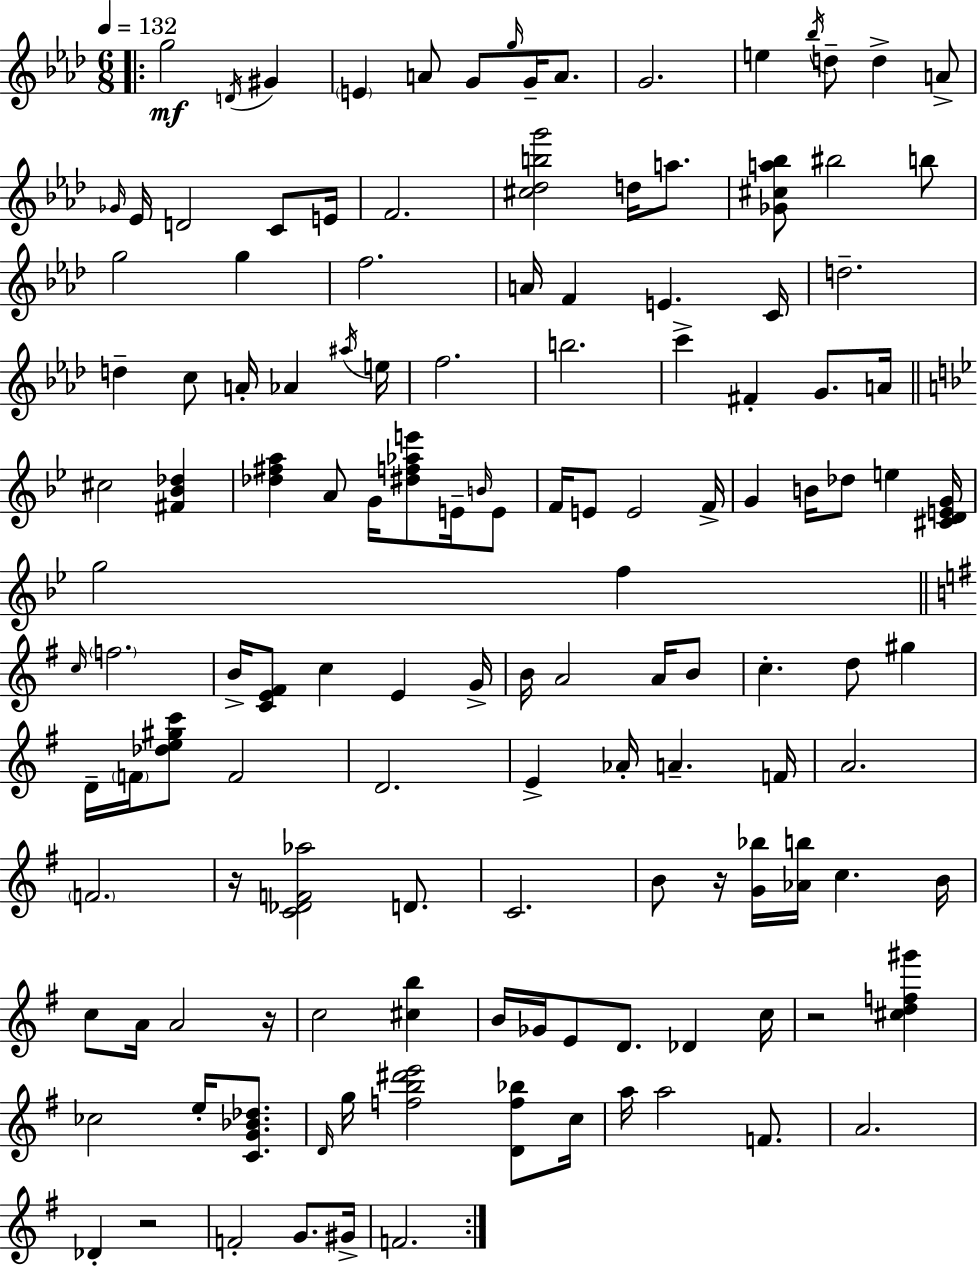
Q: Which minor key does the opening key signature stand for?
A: F minor